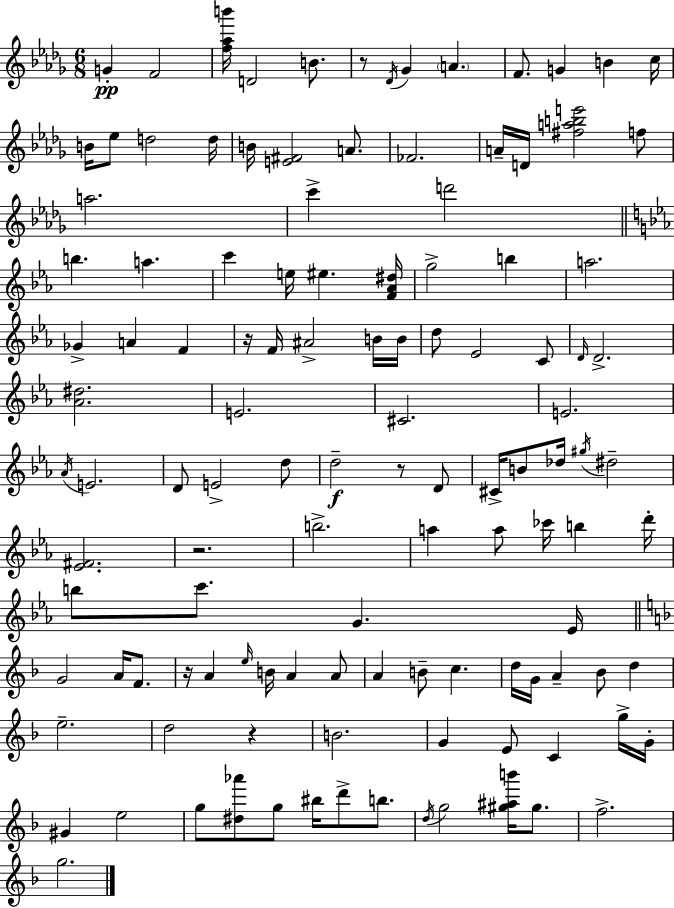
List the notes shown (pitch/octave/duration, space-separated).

G4/q F4/h [F5,Ab5,B6]/s D4/h B4/e. R/e {Db4/s} Gb4/q A4/q. F4/e. G4/q B4/q C5/s B4/s Eb5/e D5/h D5/s B4/s [E4,F#4]/h A4/e. Fb4/h. A4/s D4/s [F#5,A5,B5,E6]/h F5/e A5/h. C6/q D6/h B5/q. A5/q. C6/q E5/s E#5/q. [F4,Ab4,D#5]/s G5/h B5/q A5/h. Gb4/q A4/q F4/q R/s F4/s A#4/h B4/s B4/s D5/e Eb4/h C4/e {D4/s} D4/h. [Ab4,D#5]/h. E4/h. C#4/h. E4/h. {Ab4/s} E4/h. D4/e E4/h D5/e D5/h R/e D4/e C#4/s B4/e Db5/s {G#5/s} D#5/h [Eb4,F#4]/h. R/h. B5/h. A5/q A5/e Cb6/s B5/q D6/s B5/e C6/e. G4/q. Eb4/s G4/h A4/s F4/e. R/s A4/q {E5/s} B4/s A4/q A4/e A4/q B4/e C5/q. D5/s G4/s A4/q Bb4/e D5/q E5/h. D5/h R/q B4/h. G4/q E4/e C4/q G5/s G4/s G#4/q E5/h G5/e [D#5,Ab6]/e G5/e B#5/s D6/e B5/e. {D5/s} G5/h [G#5,A#5,B6]/s G#5/e. F5/h. G5/h.